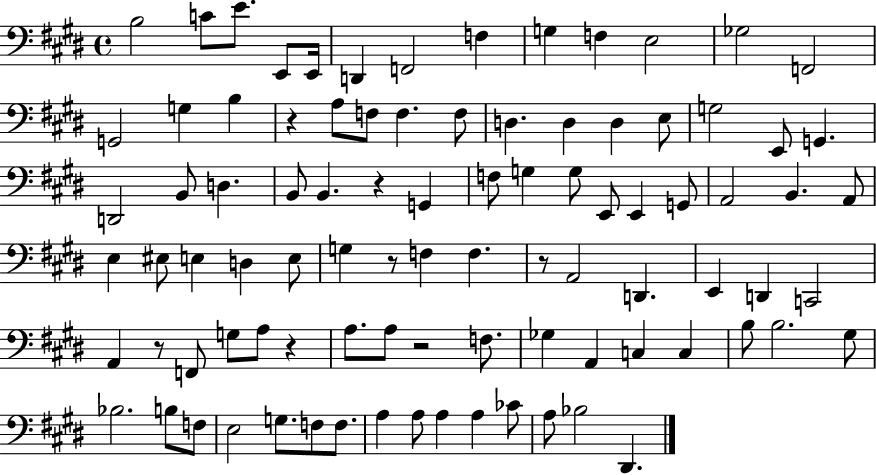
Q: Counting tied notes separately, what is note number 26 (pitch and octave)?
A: E2